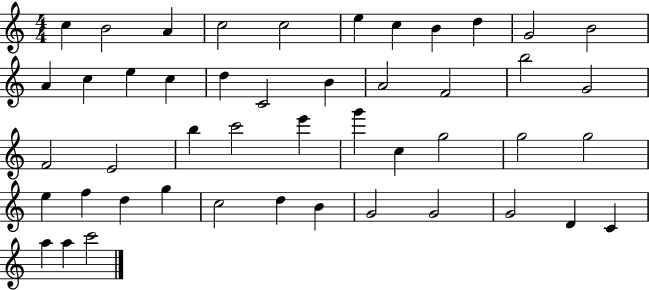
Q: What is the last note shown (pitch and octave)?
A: C6